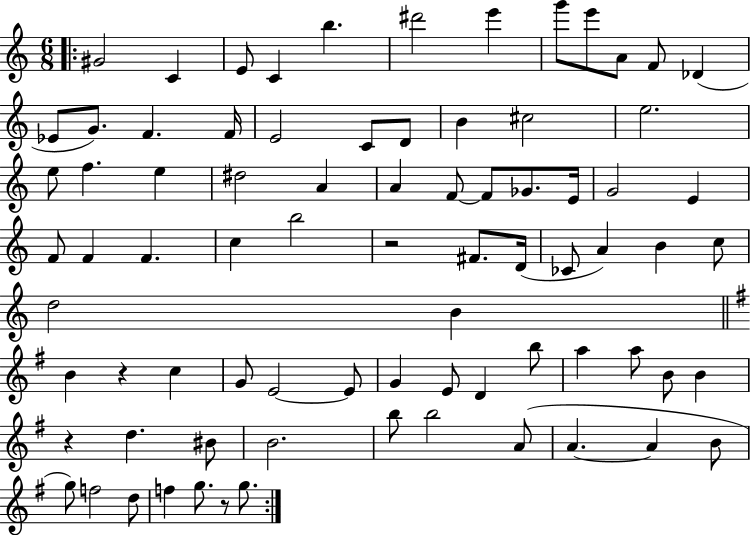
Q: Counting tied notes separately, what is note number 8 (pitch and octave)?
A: G6